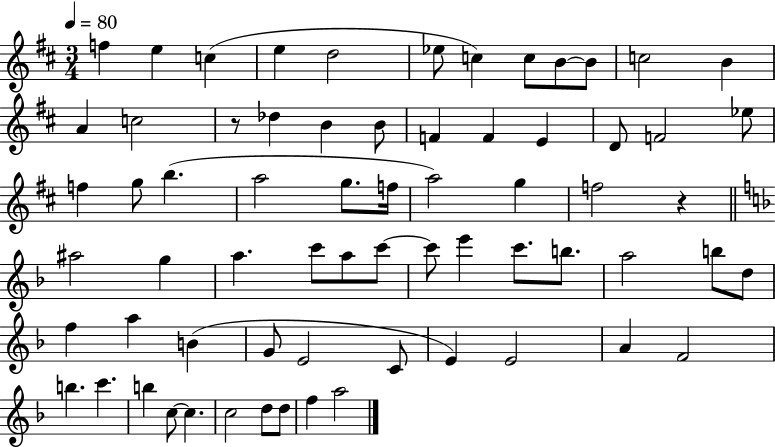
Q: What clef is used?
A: treble